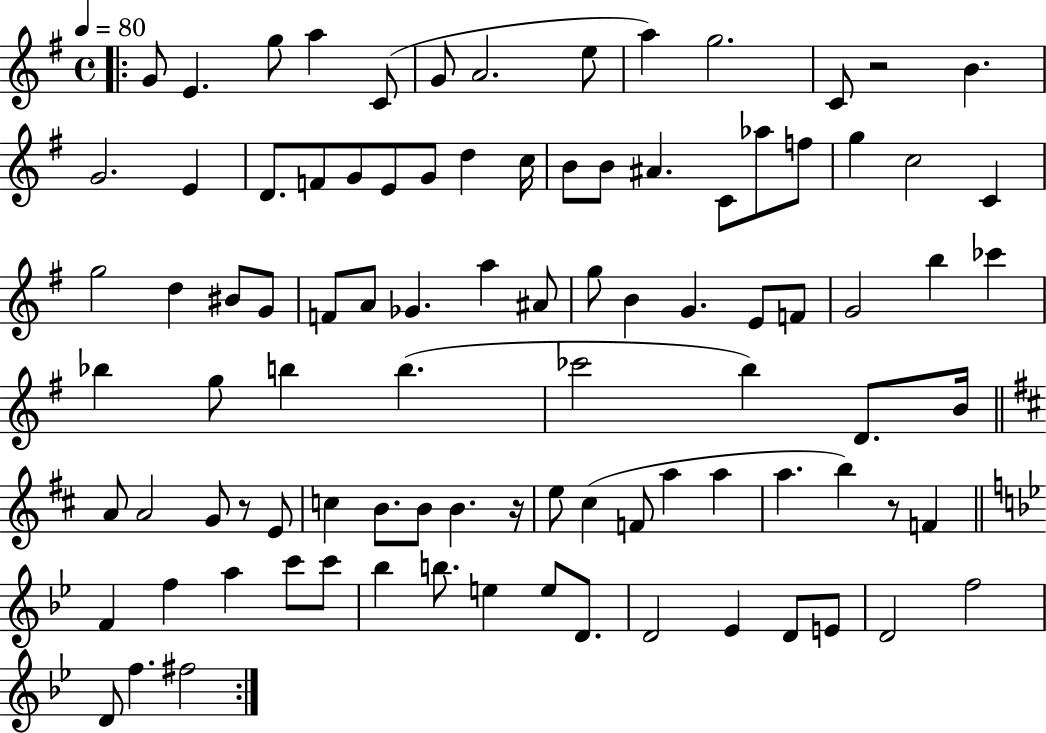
{
  \clef treble
  \time 4/4
  \defaultTimeSignature
  \key g \major
  \tempo 4 = 80
  \repeat volta 2 { \bar ".|:" g'8 e'4. g''8 a''4 c'8( | g'8 a'2. e''8 | a''4) g''2. | c'8 r2 b'4. | \break g'2. e'4 | d'8. f'8 g'8 e'8 g'8 d''4 c''16 | b'8 b'8 ais'4. c'8 aes''8 f''8 | g''4 c''2 c'4 | \break g''2 d''4 bis'8 g'8 | f'8 a'8 ges'4. a''4 ais'8 | g''8 b'4 g'4. e'8 f'8 | g'2 b''4 ces'''4 | \break bes''4 g''8 b''4 b''4.( | ces'''2 b''4) d'8. b'16 | \bar "||" \break \key d \major a'8 a'2 g'8 r8 e'8 | c''4 b'8. b'8 b'4. r16 | e''8 cis''4( f'8 a''4 a''4 | a''4. b''4) r8 f'4 | \break \bar "||" \break \key g \minor f'4 f''4 a''4 c'''8 c'''8 | bes''4 b''8. e''4 e''8 d'8. | d'2 ees'4 d'8 e'8 | d'2 f''2 | \break d'8 f''4. fis''2 | }
}